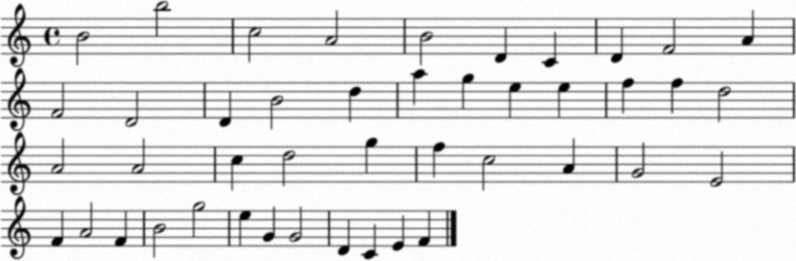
X:1
T:
M:C
L:1/8
K:C
B4 b4 | c4 A4 | B4 D2 C2 | D2 F4 A2 |
F4 D4 | D2 B4 d2 | a2 g2 e2 e2 | f2 f2 d4 |
A4 A4 | c2 d4 g2 | f2 c4 A2 | G4 E4 |
F2 A4 F2 | B4 g4 | e2 G2 G4 | D2 C2 E2 F2 |]